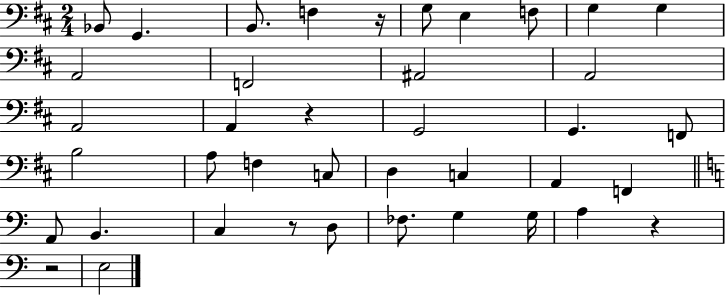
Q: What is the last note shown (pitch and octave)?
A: E3